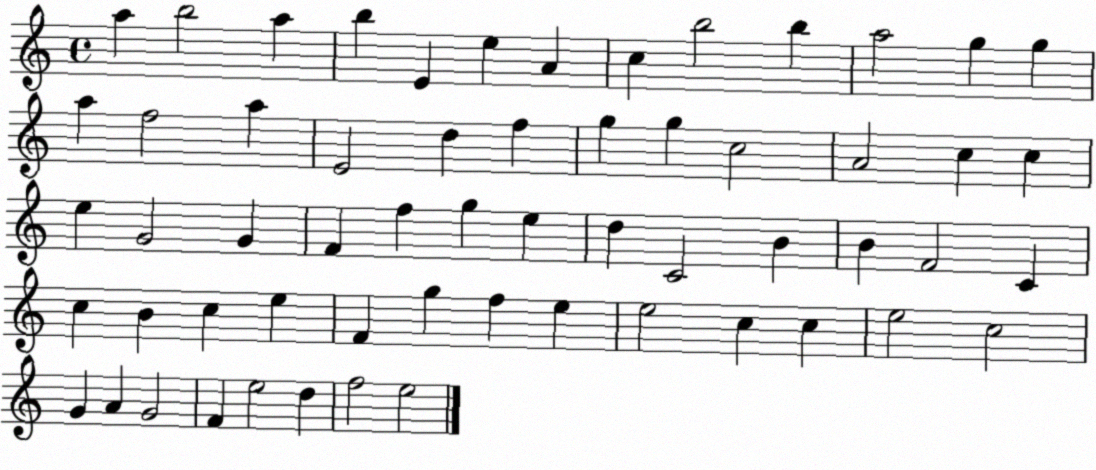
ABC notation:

X:1
T:
M:C
L:1/8
K:C
a2 b4 a2 | b2 E2 e2 A2 | c2 b4 b2 | a4 g2 g2 |
a2 f4 a2 | E4 d2 f2 | g2 g2 c4 | A4 c2 c2 |
e2 G4 G2 | F2 f2 g2 e2 | d2 C4 B2 | B2 F4 C2 |
c2 B2 c2 e2 | F2 g2 f2 e2 | e4 c2 c2 | e4 c4 |
G2 A2 G4 | F2 e4 d2 | f4 e4 |]